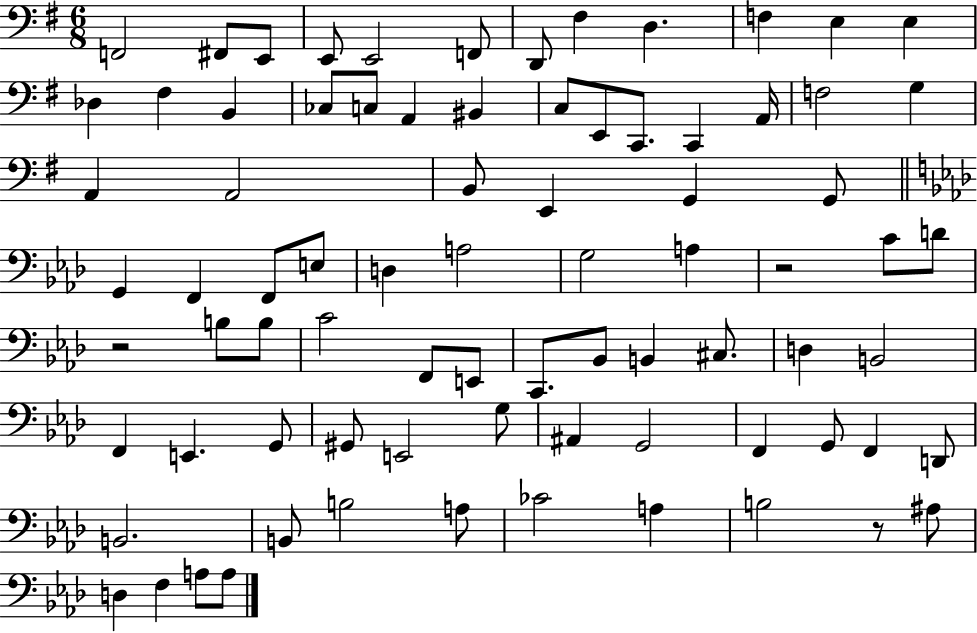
X:1
T:
M:6/8
L:1/8
K:G clef=bass
=F,,4 ^F,, E,, | E,, E,,4 =F,, | D,, F,2 D,3 | =F,2 E,2 E,2 |
_D,2 F,2 B,,2 | _C, =C, A,,2 ^B,,2 | C, E,, C,,3/2 C,,2 A,,/2 | =F,4 G,2 |
A,,2 A,,4 | B,, E,,2 G,,2 G,, ||
K:Ab clef=bass
G,,2 F,,2 F,, =E, | =D,2 =A,4 | G,4 =A,2 | z4 C =D |
z4 =B, =B, | C4 F,, =E,, | C,,3/2 B,, =B,,2 ^C,3/2 | =D,2 =B,,4 |
F,,2 =E,,3 G,, | ^G,, =E,,4 =G, | ^A,,2 G,,4 | F,,2 G,, F,,2 =D,, |
=B,,6 | =B,, =B,4 =A, | _C4 =A,2 | =B,4 z ^A, |
=D,2 F,2 =A, =A, |]